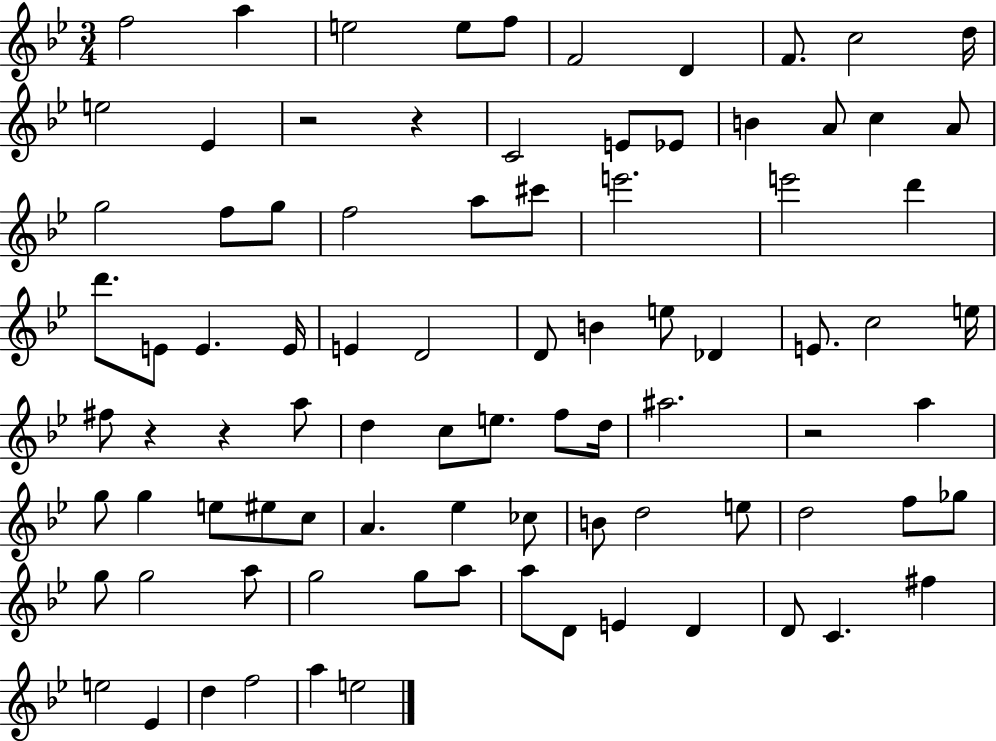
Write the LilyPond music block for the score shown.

{
  \clef treble
  \numericTimeSignature
  \time 3/4
  \key bes \major
  f''2 a''4 | e''2 e''8 f''8 | f'2 d'4 | f'8. c''2 d''16 | \break e''2 ees'4 | r2 r4 | c'2 e'8 ees'8 | b'4 a'8 c''4 a'8 | \break g''2 f''8 g''8 | f''2 a''8 cis'''8 | e'''2. | e'''2 d'''4 | \break d'''8. e'8 e'4. e'16 | e'4 d'2 | d'8 b'4 e''8 des'4 | e'8. c''2 e''16 | \break fis''8 r4 r4 a''8 | d''4 c''8 e''8. f''8 d''16 | ais''2. | r2 a''4 | \break g''8 g''4 e''8 eis''8 c''8 | a'4. ees''4 ces''8 | b'8 d''2 e''8 | d''2 f''8 ges''8 | \break g''8 g''2 a''8 | g''2 g''8 a''8 | a''8 d'8 e'4 d'4 | d'8 c'4. fis''4 | \break e''2 ees'4 | d''4 f''2 | a''4 e''2 | \bar "|."
}